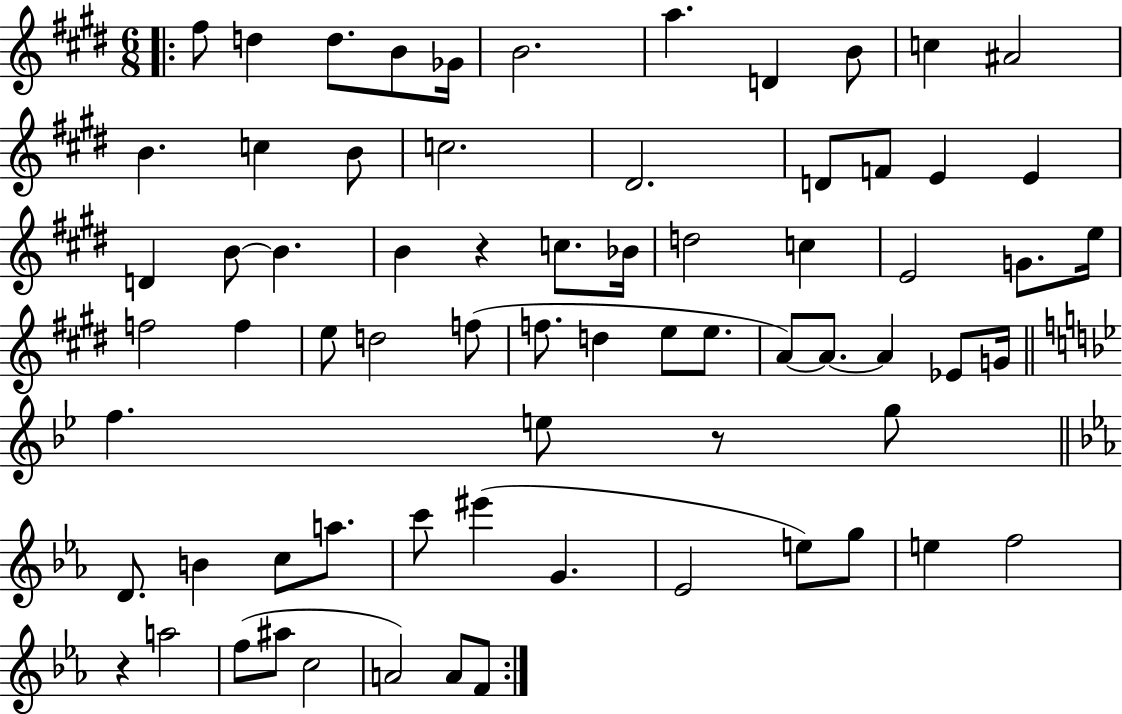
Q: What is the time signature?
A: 6/8